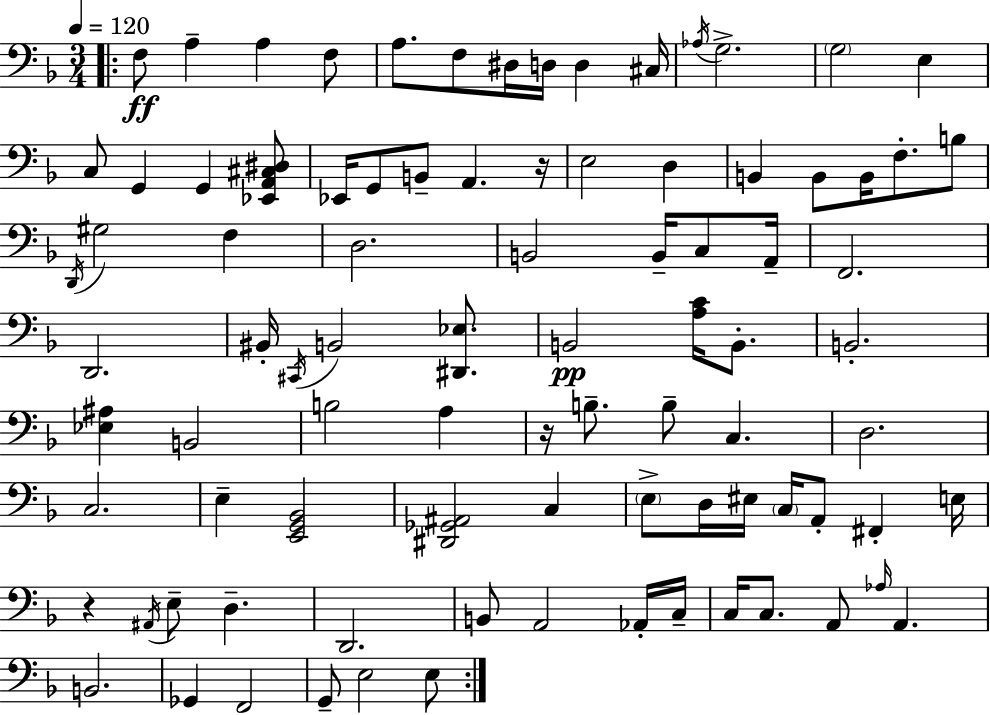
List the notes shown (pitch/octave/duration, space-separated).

F3/e A3/q A3/q F3/e A3/e. F3/e D#3/s D3/s D3/q C#3/s {Ab3/s} G3/h. G3/h E3/q C3/e G2/q G2/q [Eb2,A2,C#3,D#3]/e Eb2/s G2/e B2/e A2/q. R/s E3/h D3/q B2/q B2/e B2/s F3/e. B3/e {D2/s} G#3/h F3/q D3/h. B2/h B2/s C3/e A2/s F2/h. D2/h. B#2/s {C#2/s} B2/h [D#2,Eb3]/e. B2/h [A3,C4]/s B2/e. B2/h. [Eb3,A#3]/q B2/h B3/h A3/q R/s B3/e. B3/e C3/q. D3/h. C3/h. E3/q [E2,G2,Bb2]/h [D#2,Gb2,A#2]/h C3/q E3/e D3/s E#3/s C3/s A2/e F#2/q E3/s R/q {A#2/s} E3/e D3/q. D2/h. B2/e A2/h Ab2/s C3/s C3/s C3/e. A2/e {Ab3/s} A2/q. B2/h. Gb2/q F2/h G2/e E3/h E3/e